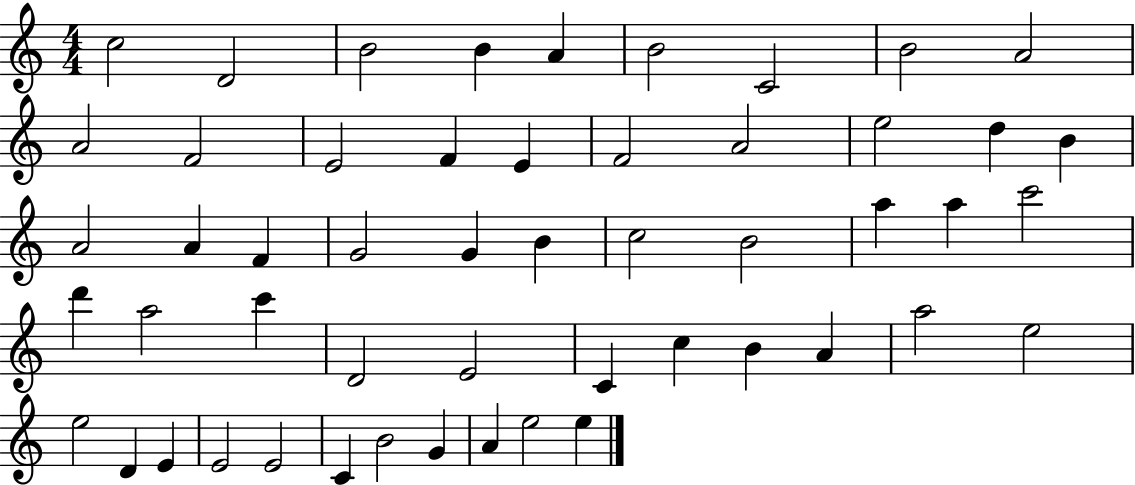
X:1
T:
M:4/4
L:1/8
K:C
c4 D4 | B4 B2 A2 | B4 C4 | B4 A4 |
A4 F4 | E4 F2 E2 | F4 A4 | e4 d2 B2 |
A4 A2 F2 | G4 G2 B2 | c4 B4 | a2 a2 c'4 |
d'2 a4 c'2 | D4 E4 | C2 c2 B2 A2 | a4 e4 |
e4 D2 E2 | E4 E4 | C2 B4 G2 | A2 e4 e2 |]